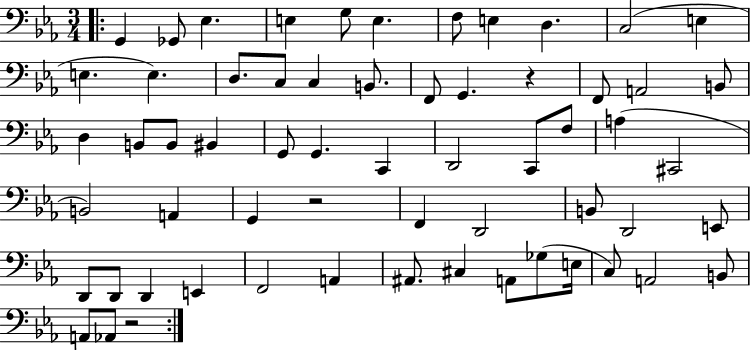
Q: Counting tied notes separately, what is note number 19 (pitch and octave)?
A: G2